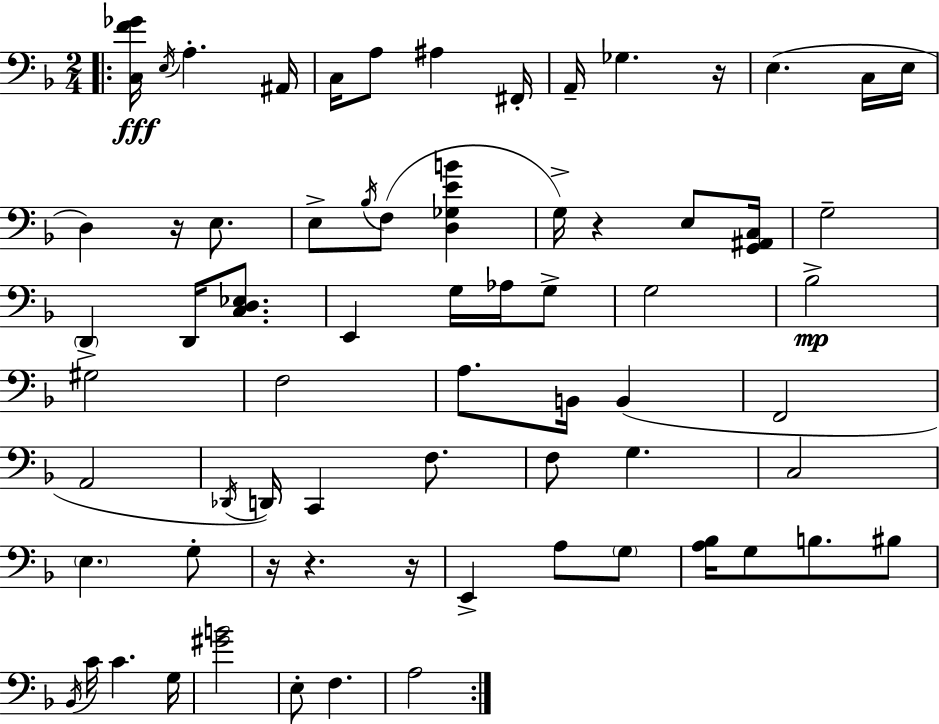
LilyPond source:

{
  \clef bass
  \numericTimeSignature
  \time 2/4
  \key f \major
  \repeat volta 2 { \bar ".|:" <c f' ges'>16\fff \acciaccatura { e16 } a4.-. ais,16 | c16 a8 ais4 fis,16-. | a,16-- ges4. r16 | e4.( c16 e16 | \break d4) r16 e8. | e8-> \acciaccatura { bes16 }( f8 <d ges e' b'>4 | g16->) r4 e8 <g, ais, c>16 | g2-- | \break \parenthesize d,4-> d,16 <c d ees>8. | e,4 g16 aes16 g8-> | g2 | bes2->\mp | \break gis2 | f2 | a8. b,16 b,4( | f,2 | \break a,2 | \acciaccatura { des,16 }) d,16 c,4 f8. | f8 g4. | c2 | \break \parenthesize e4. g8-. | r16 r4. r16 | e,4-> a8 \parenthesize g8 | <a bes>16 g8 b8. bis8 | \break \acciaccatura { bes,16 } c'16 c'4. g16 | <gis' b'>2 | e8-. f4. | a2 | \break }
}